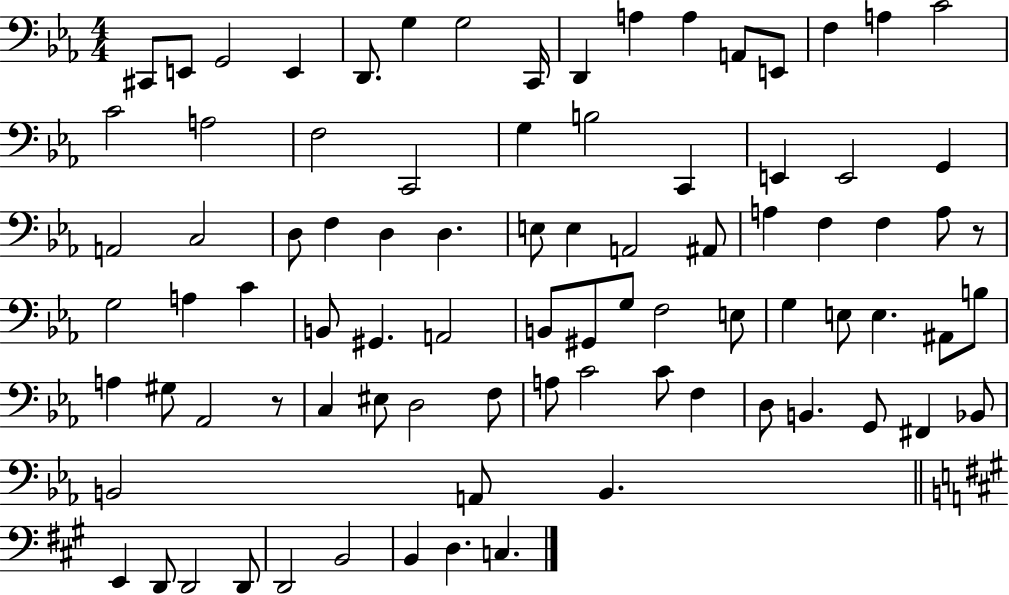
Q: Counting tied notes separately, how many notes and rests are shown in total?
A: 86